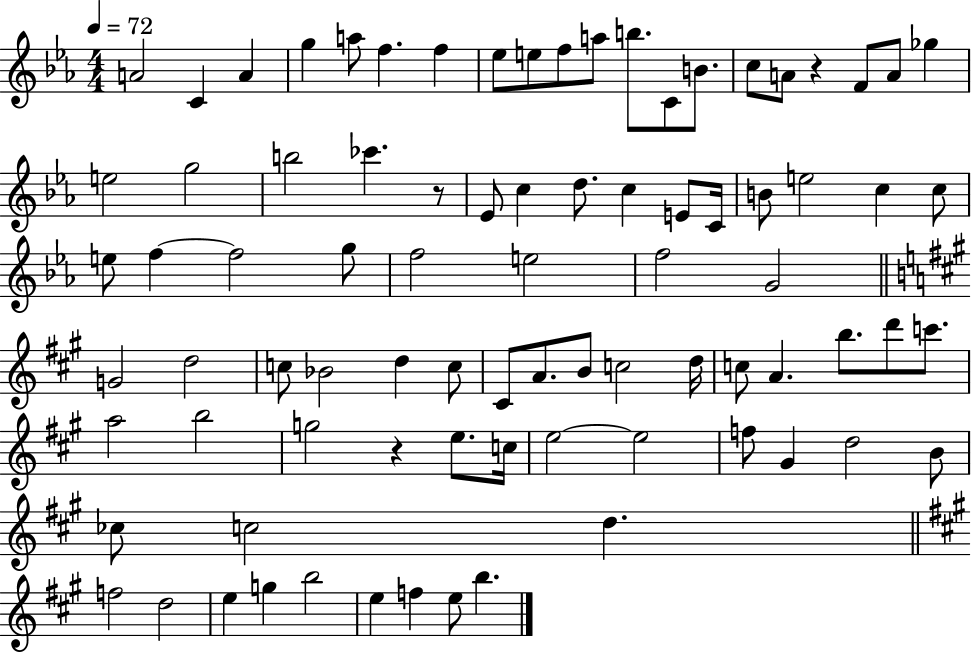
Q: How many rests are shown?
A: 3